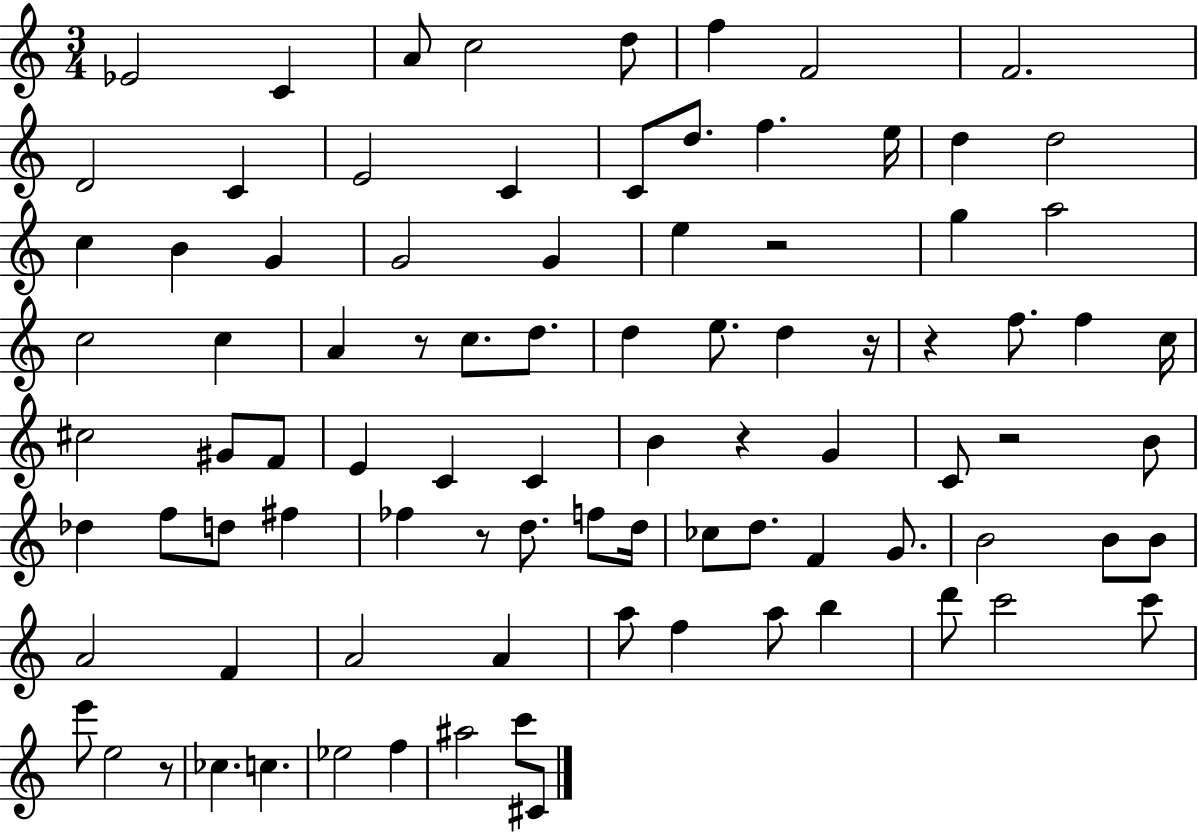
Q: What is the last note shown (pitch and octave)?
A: C#4